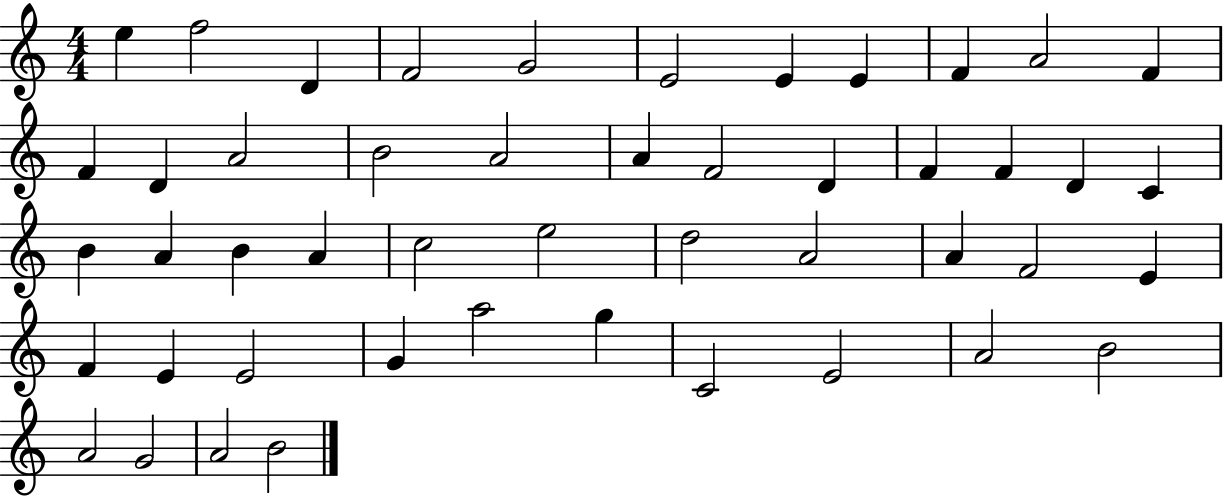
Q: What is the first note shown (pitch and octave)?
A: E5